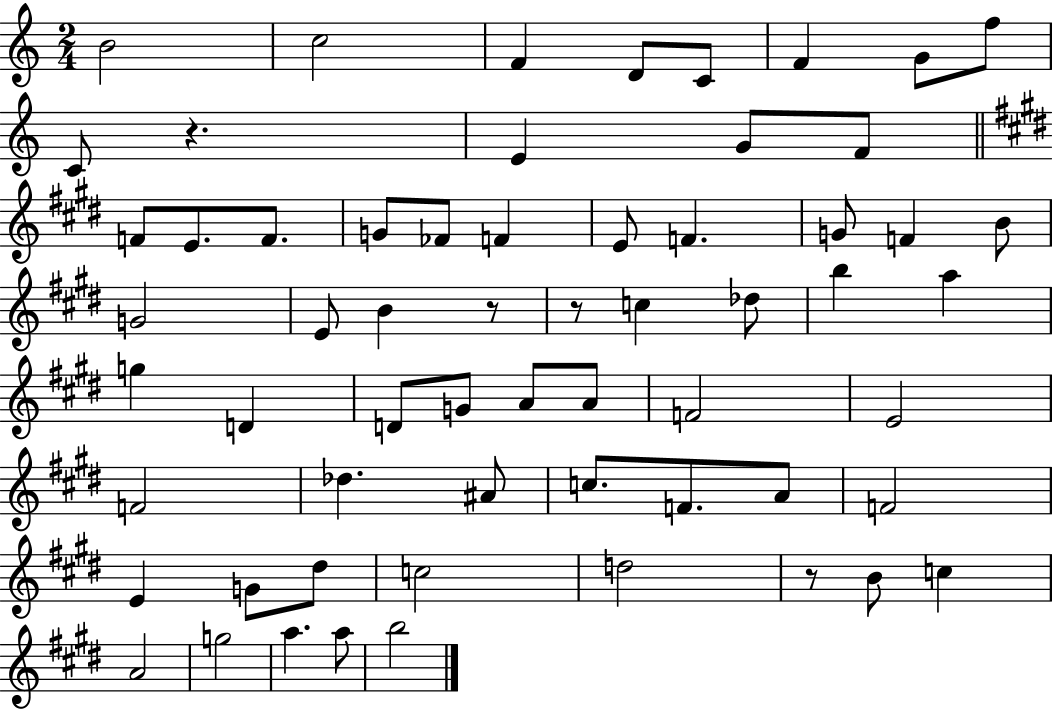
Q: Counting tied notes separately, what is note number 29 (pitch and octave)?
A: B5